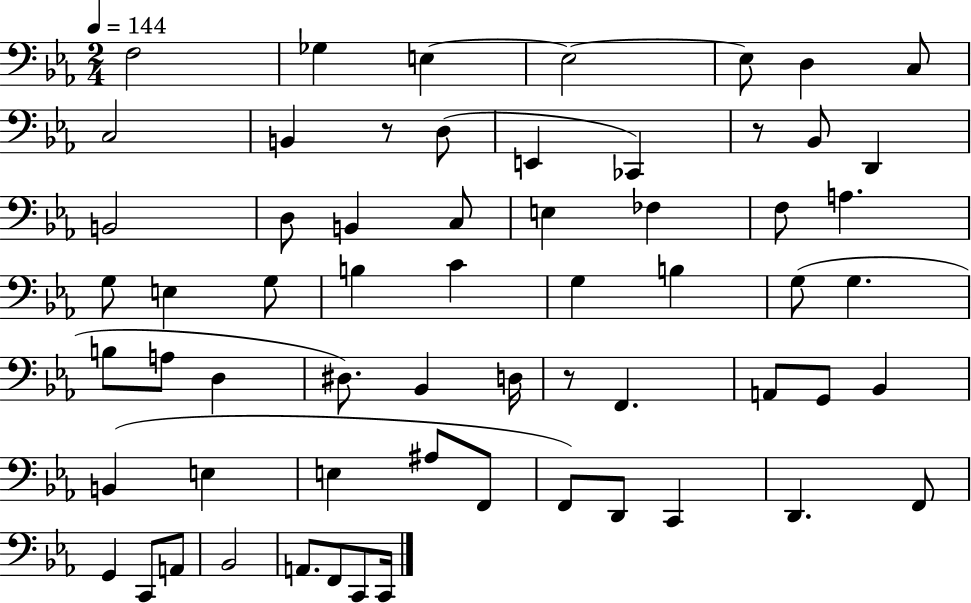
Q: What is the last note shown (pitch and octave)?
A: C2